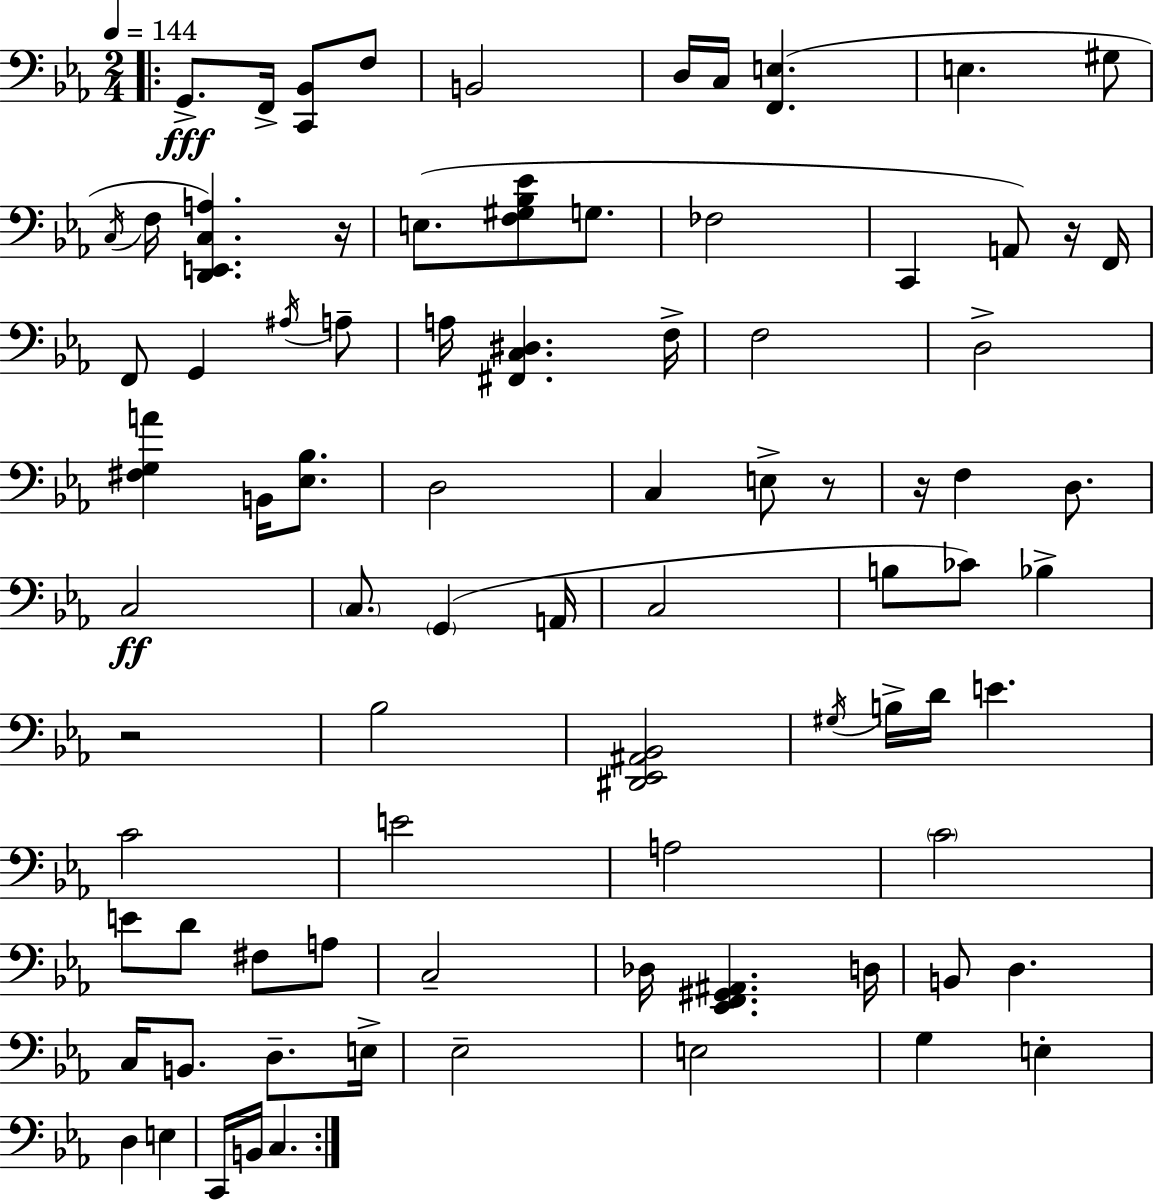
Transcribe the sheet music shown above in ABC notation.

X:1
T:
M:2/4
L:1/8
Q:1/4=144
K:Cm clef=bass
|: !fff!!accent!G,,3/2 !accent!F,,/2 [C,,B,,] F, | =B,,4 | D,/2 C,/2 ([F,,=E,]3 | =E,3 ^G, |
{/C,/2} F,/2 [D,,=E,,C,=A,]3) z/2 | (=E,3/2 [F,^G,B,_E] =G,3/2 | _F,4 | C,,2 =A,,) z/2 F,,/2 |
F,, G,,2 {/^A,/2} !tenuto!=A, | =A,/2 [^F,,C,^D,]3 !accent!=F,/2 | F,4 | !accent!D,4 |
[^F,G,=A]2 =B,,/2 [E,_B,]3/2 | D,4 | C,2 !accent!=E, z | z/2 F,2 D,3/2 |
!ff!C,4 | C,3/2 (G,,2 =A,,/2 | C,4 | =B, _C) !accent!_B,2 |
z4 | B,4 | [^D,,E,,^A,,B,,]4 | {/^G,/2} !accent!=B,/2 D/2 =E3 |
C4 | =E4 | =A,4 | C4 |
=E D ^F, =A, | !tenuto!C,4 | _D,/2 [E,,F,,^G,,^A,,]3 =D,/2 | =B,, D,3 |
C,/2 =B,,3/2 !tenuto!D,3/2 !accent!=E,/2 | !tenuto!E,4 | =E,4 | G,2 .=E,2 |
D,2 =E,2 | C,,/2 =B,,/2 C,3 :|